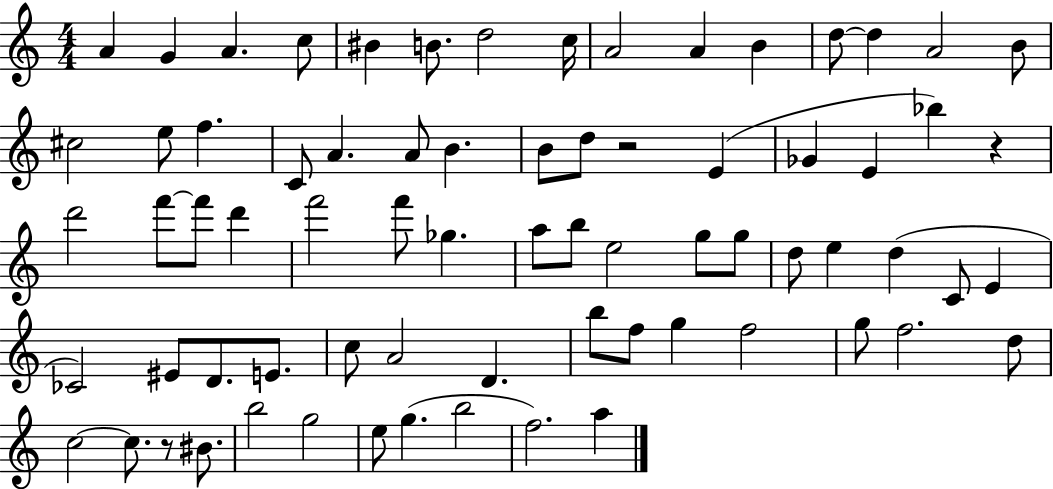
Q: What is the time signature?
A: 4/4